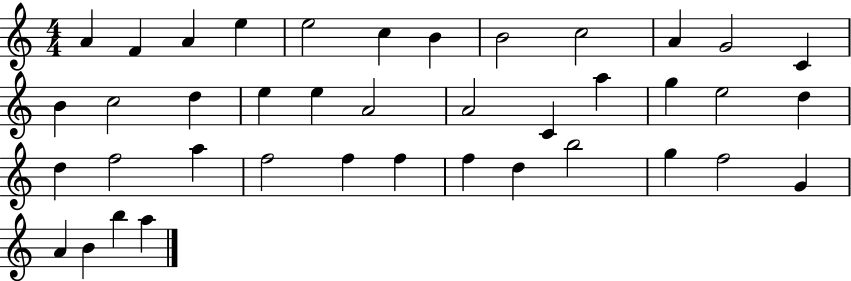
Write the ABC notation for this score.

X:1
T:
M:4/4
L:1/8
K:C
A2 F2 A2 e2 | e4 c2 B2 | B4 c4 | A2 G4 C2 |
B2 c4 d2 | e2 e2 A4 | A4 C2 a2 | g2 e4 d2 |
d2 f4 a2 | f4 f2 f2 | f2 d2 b4 | g2 f4 G2 |
A2 B2 b2 a2 |]